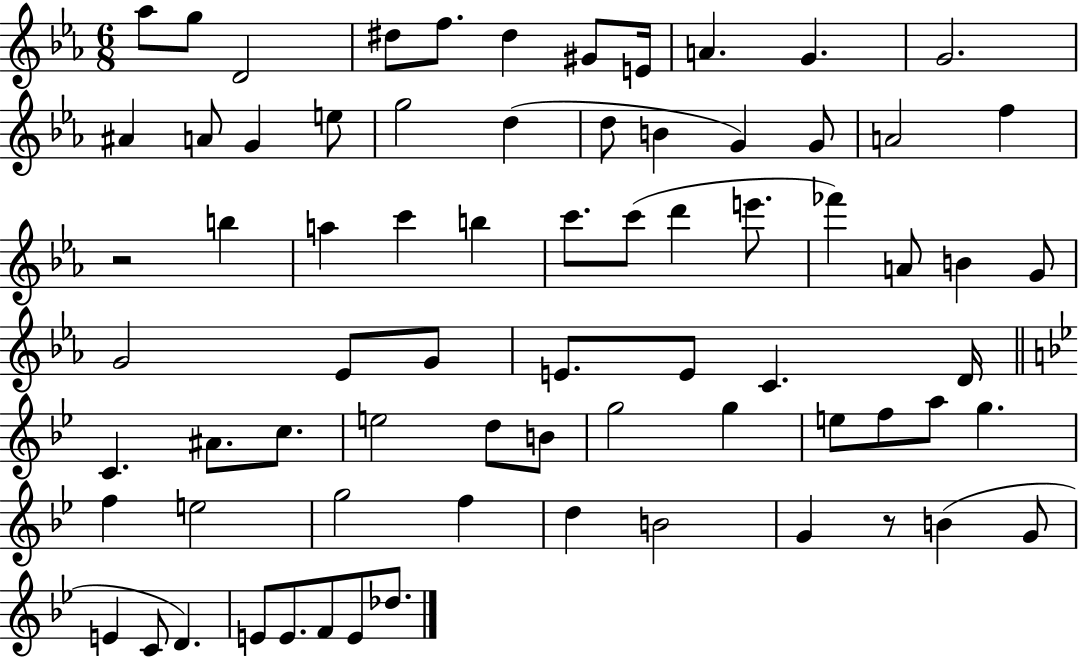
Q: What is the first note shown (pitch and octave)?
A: Ab5